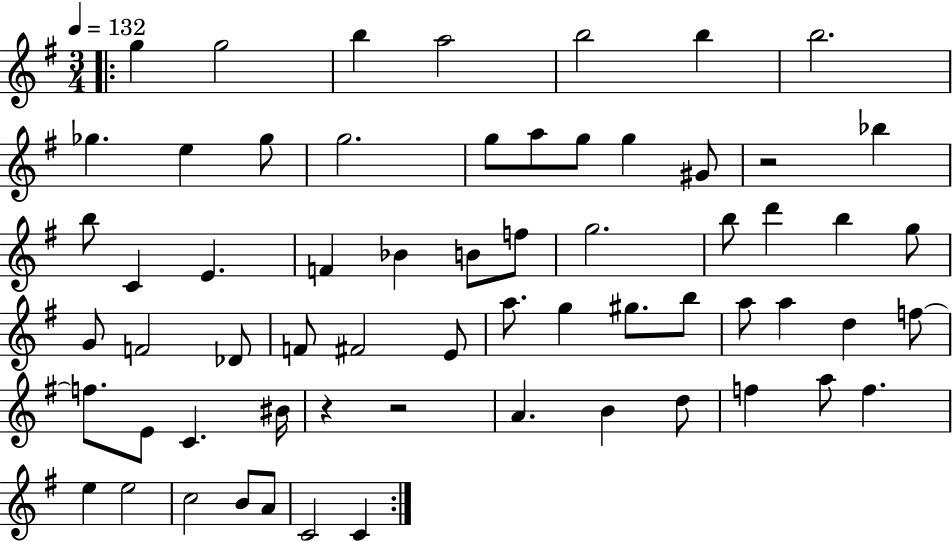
G5/q G5/h B5/q A5/h B5/h B5/q B5/h. Gb5/q. E5/q Gb5/e G5/h. G5/e A5/e G5/e G5/q G#4/e R/h Bb5/q B5/e C4/q E4/q. F4/q Bb4/q B4/e F5/e G5/h. B5/e D6/q B5/q G5/e G4/e F4/h Db4/e F4/e F#4/h E4/e A5/e. G5/q G#5/e. B5/e A5/e A5/q D5/q F5/e F5/e. E4/e C4/q. B#4/s R/q R/h A4/q. B4/q D5/e F5/q A5/e F5/q. E5/q E5/h C5/h B4/e A4/e C4/h C4/q